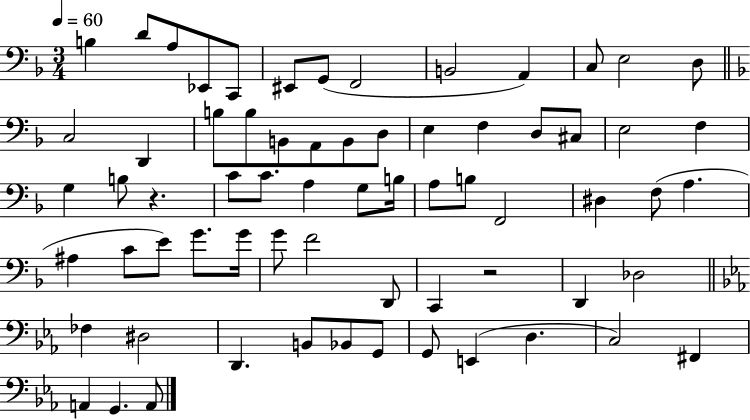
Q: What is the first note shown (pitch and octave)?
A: B3